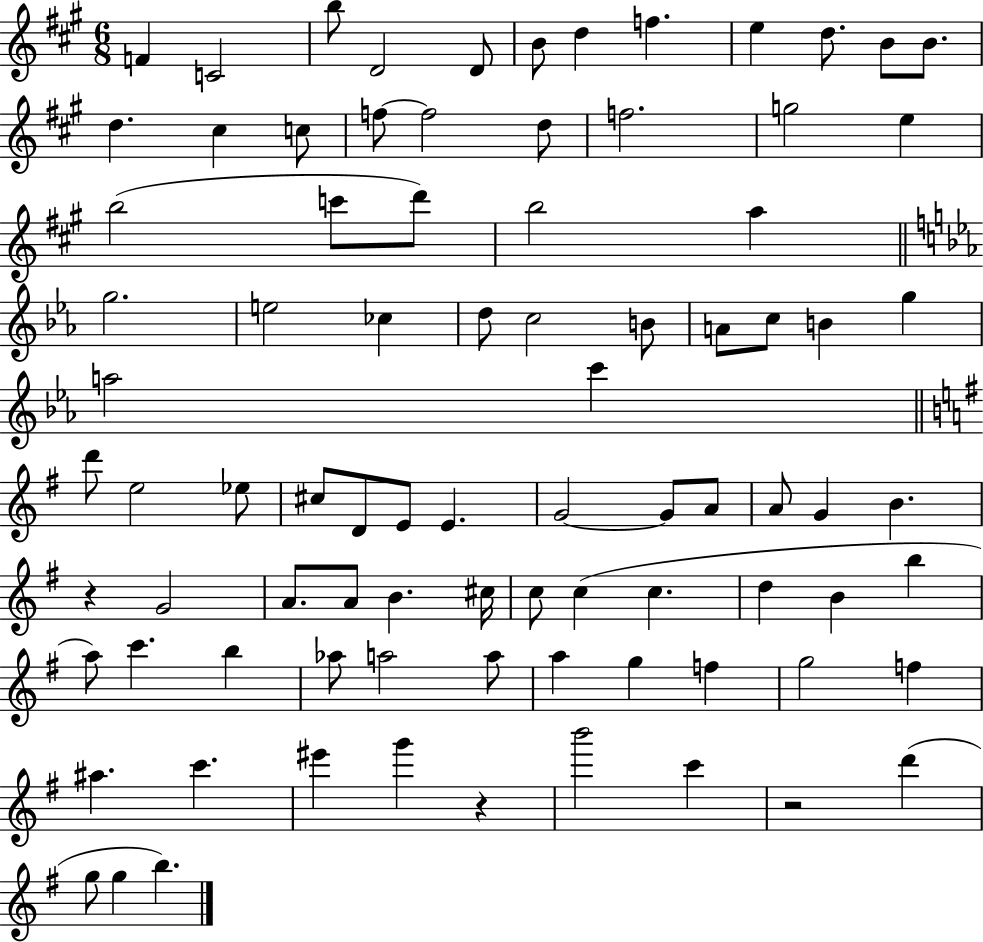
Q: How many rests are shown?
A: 3